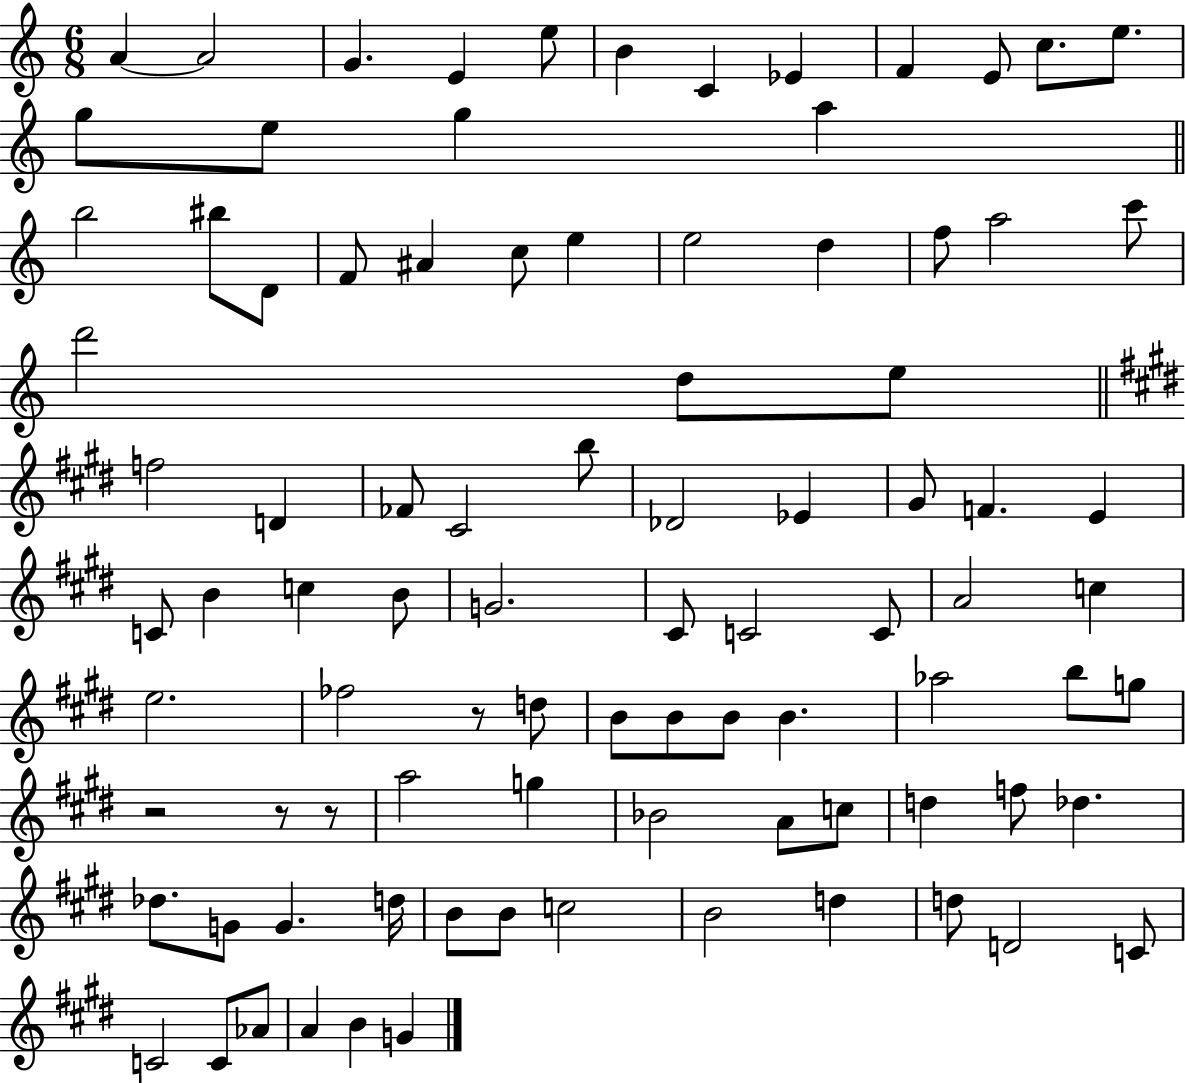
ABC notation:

X:1
T:
M:6/8
L:1/8
K:C
A2- A4 | G3 E2 e | B2 C2 _E2 | F2 E c3/2 e3/2 |
g e g2 a2 ||
K:Am
b4 ^b D | F ^A2 c e2 | e4 d2 | f a4 c' |
d'4 d e ||
K:E
=f4 =D2 | _F C4 b | _D4 _E2 | G =F3 E2 |
=C B2 =c2 B | =G6 | C =C4 =C | A4 =c2 |
e6 | _f4 z =d | B B B B3 | _a4 b =g |
z4 z z | a4 =g2 | _B4 A =c | =d2 =f _d3 |
_d3/2 =G =G3 =d/2 | B B =c4 | B4 =d2 | =d =D4 =C |
=C4 =C _A | A2 B2 =G2 |]